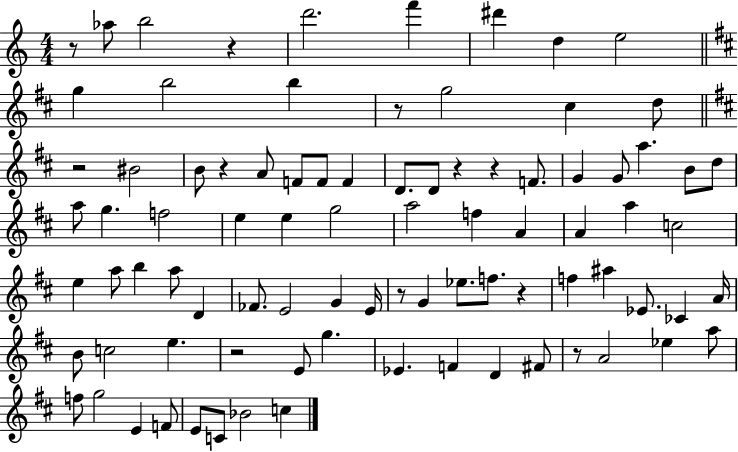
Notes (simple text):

R/e Ab5/e B5/h R/q D6/h. F6/q D#6/q D5/q E5/h G5/q B5/h B5/q R/e G5/h C#5/q D5/e R/h B#4/h B4/e R/q A4/e F4/e F4/e F4/q D4/e. D4/e R/q R/q F4/e. G4/q G4/e A5/q. B4/e D5/e A5/e G5/q. F5/h E5/q E5/q G5/h A5/h F5/q A4/q A4/q A5/q C5/h E5/q A5/e B5/q A5/e D4/q Fb4/e. E4/h G4/q E4/s R/e G4/q Eb5/e. F5/e. R/q F5/q A#5/q Eb4/e. Cb4/q A4/s B4/e C5/h E5/q. R/h E4/e G5/q. Eb4/q. F4/q D4/q F#4/e R/e A4/h Eb5/q A5/e F5/e G5/h E4/q F4/e E4/e C4/e Bb4/h C5/q